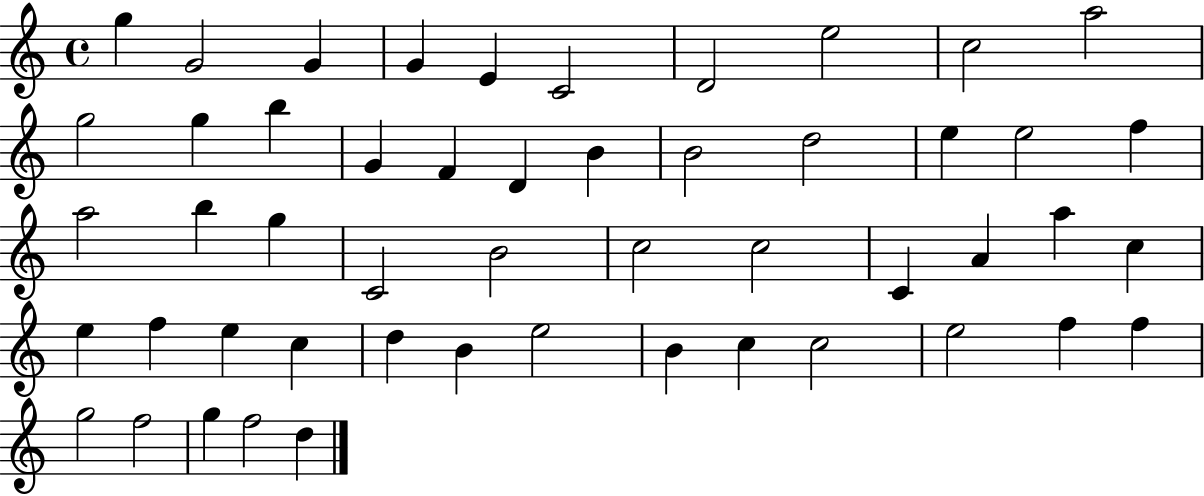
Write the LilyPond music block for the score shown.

{
  \clef treble
  \time 4/4
  \defaultTimeSignature
  \key c \major
  g''4 g'2 g'4 | g'4 e'4 c'2 | d'2 e''2 | c''2 a''2 | \break g''2 g''4 b''4 | g'4 f'4 d'4 b'4 | b'2 d''2 | e''4 e''2 f''4 | \break a''2 b''4 g''4 | c'2 b'2 | c''2 c''2 | c'4 a'4 a''4 c''4 | \break e''4 f''4 e''4 c''4 | d''4 b'4 e''2 | b'4 c''4 c''2 | e''2 f''4 f''4 | \break g''2 f''2 | g''4 f''2 d''4 | \bar "|."
}